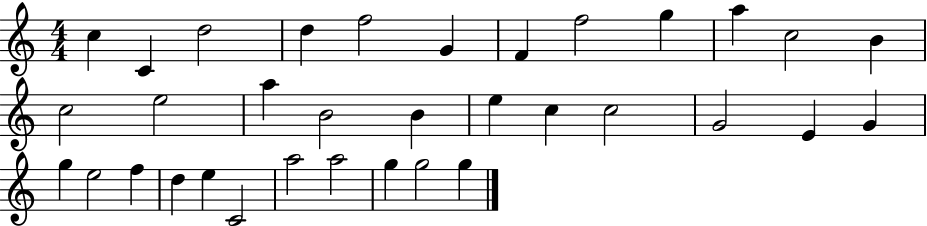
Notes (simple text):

C5/q C4/q D5/h D5/q F5/h G4/q F4/q F5/h G5/q A5/q C5/h B4/q C5/h E5/h A5/q B4/h B4/q E5/q C5/q C5/h G4/h E4/q G4/q G5/q E5/h F5/q D5/q E5/q C4/h A5/h A5/h G5/q G5/h G5/q